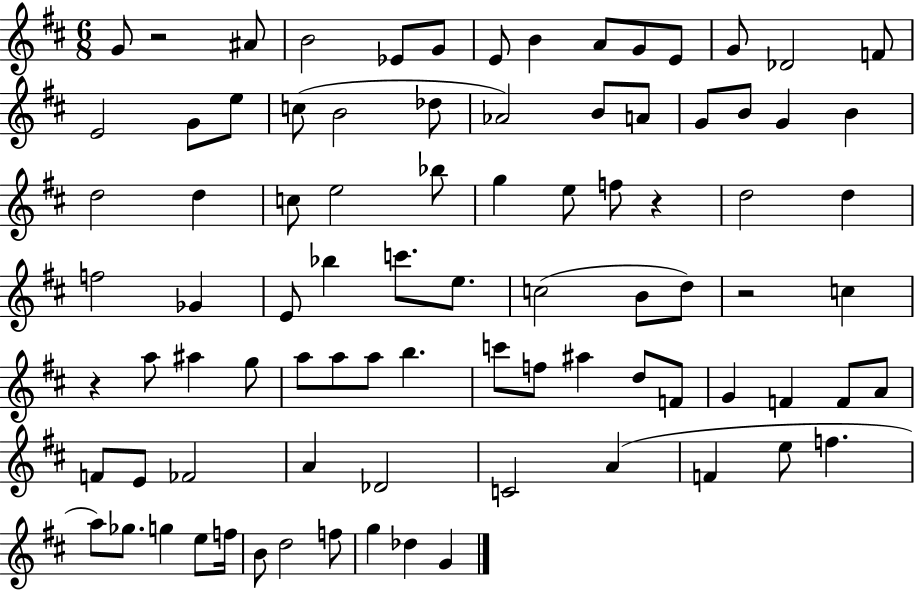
{
  \clef treble
  \numericTimeSignature
  \time 6/8
  \key d \major
  g'8 r2 ais'8 | b'2 ees'8 g'8 | e'8 b'4 a'8 g'8 e'8 | g'8 des'2 f'8 | \break e'2 g'8 e''8 | c''8( b'2 des''8 | aes'2) b'8 a'8 | g'8 b'8 g'4 b'4 | \break d''2 d''4 | c''8 e''2 bes''8 | g''4 e''8 f''8 r4 | d''2 d''4 | \break f''2 ges'4 | e'8 bes''4 c'''8. e''8. | c''2( b'8 d''8) | r2 c''4 | \break r4 a''8 ais''4 g''8 | a''8 a''8 a''8 b''4. | c'''8 f''8 ais''4 d''8 f'8 | g'4 f'4 f'8 a'8 | \break f'8 e'8 fes'2 | a'4 des'2 | c'2 a'4( | f'4 e''8 f''4. | \break a''8) ges''8. g''4 e''8 f''16 | b'8 d''2 f''8 | g''4 des''4 g'4 | \bar "|."
}